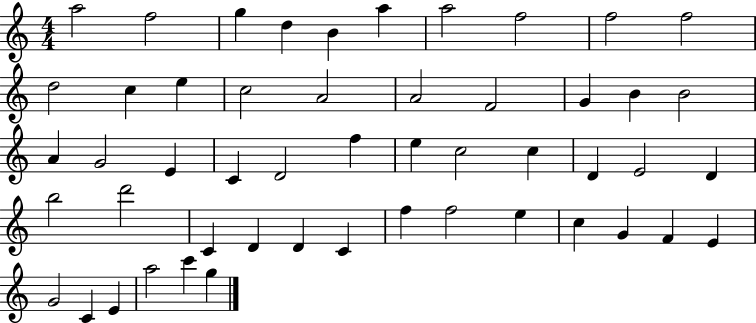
A5/h F5/h G5/q D5/q B4/q A5/q A5/h F5/h F5/h F5/h D5/h C5/q E5/q C5/h A4/h A4/h F4/h G4/q B4/q B4/h A4/q G4/h E4/q C4/q D4/h F5/q E5/q C5/h C5/q D4/q E4/h D4/q B5/h D6/h C4/q D4/q D4/q C4/q F5/q F5/h E5/q C5/q G4/q F4/q E4/q G4/h C4/q E4/q A5/h C6/q G5/q